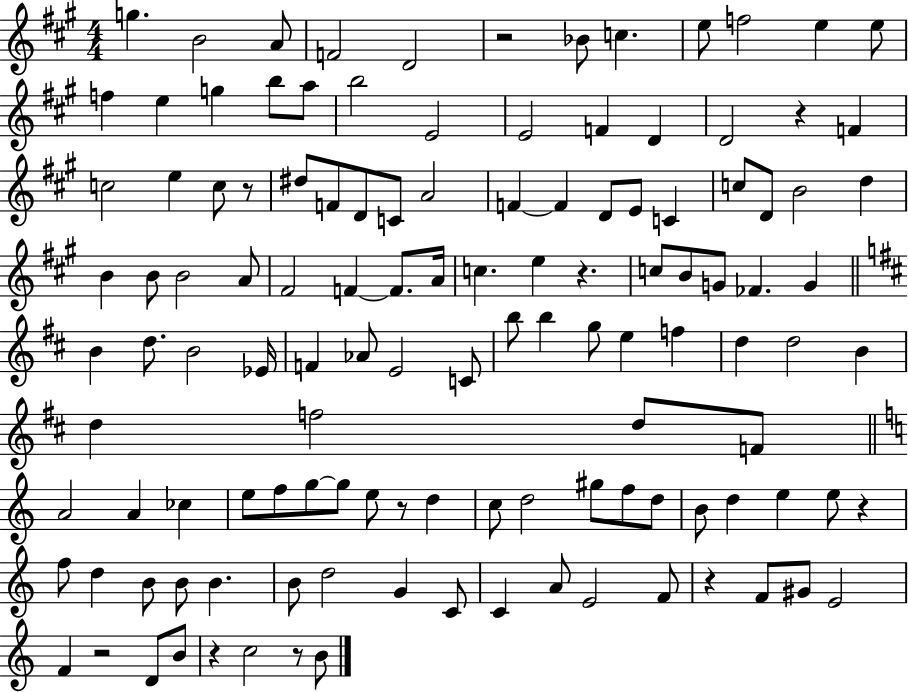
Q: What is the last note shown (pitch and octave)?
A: B4